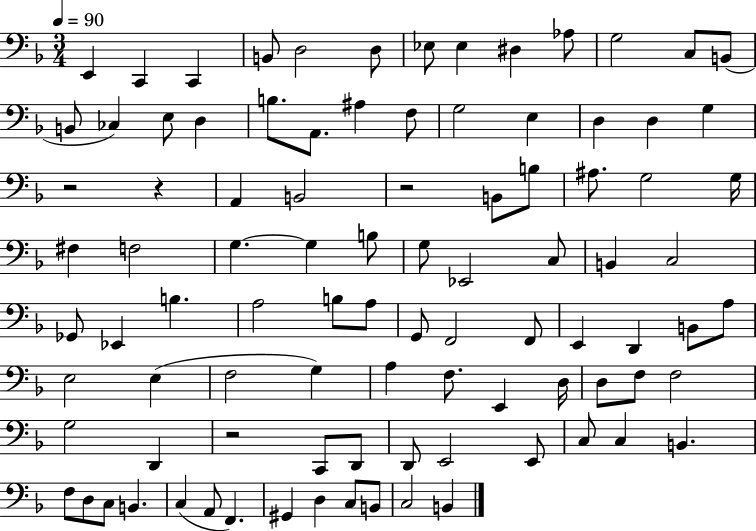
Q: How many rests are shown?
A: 4